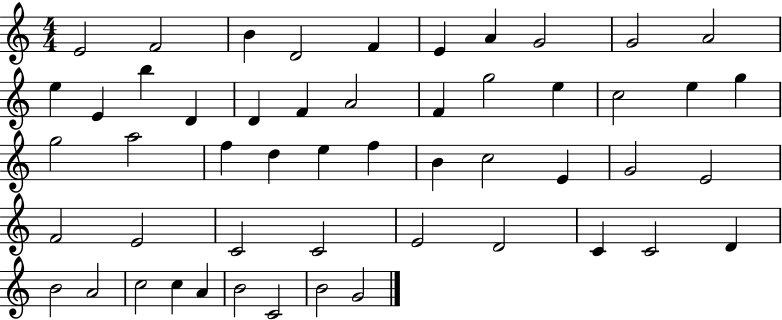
{
  \clef treble
  \numericTimeSignature
  \time 4/4
  \key c \major
  e'2 f'2 | b'4 d'2 f'4 | e'4 a'4 g'2 | g'2 a'2 | \break e''4 e'4 b''4 d'4 | d'4 f'4 a'2 | f'4 g''2 e''4 | c''2 e''4 g''4 | \break g''2 a''2 | f''4 d''4 e''4 f''4 | b'4 c''2 e'4 | g'2 e'2 | \break f'2 e'2 | c'2 c'2 | e'2 d'2 | c'4 c'2 d'4 | \break b'2 a'2 | c''2 c''4 a'4 | b'2 c'2 | b'2 g'2 | \break \bar "|."
}